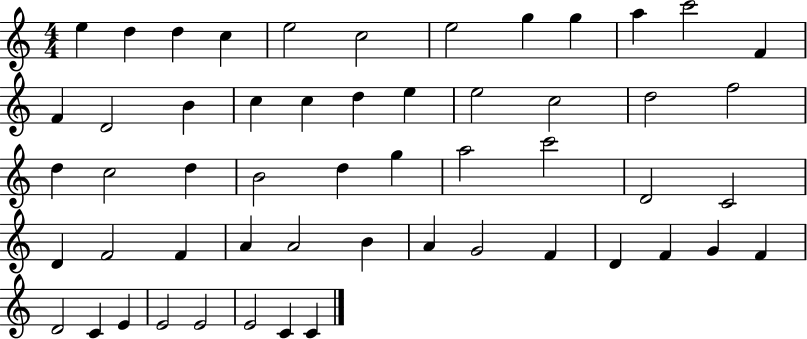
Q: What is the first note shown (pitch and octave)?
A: E5